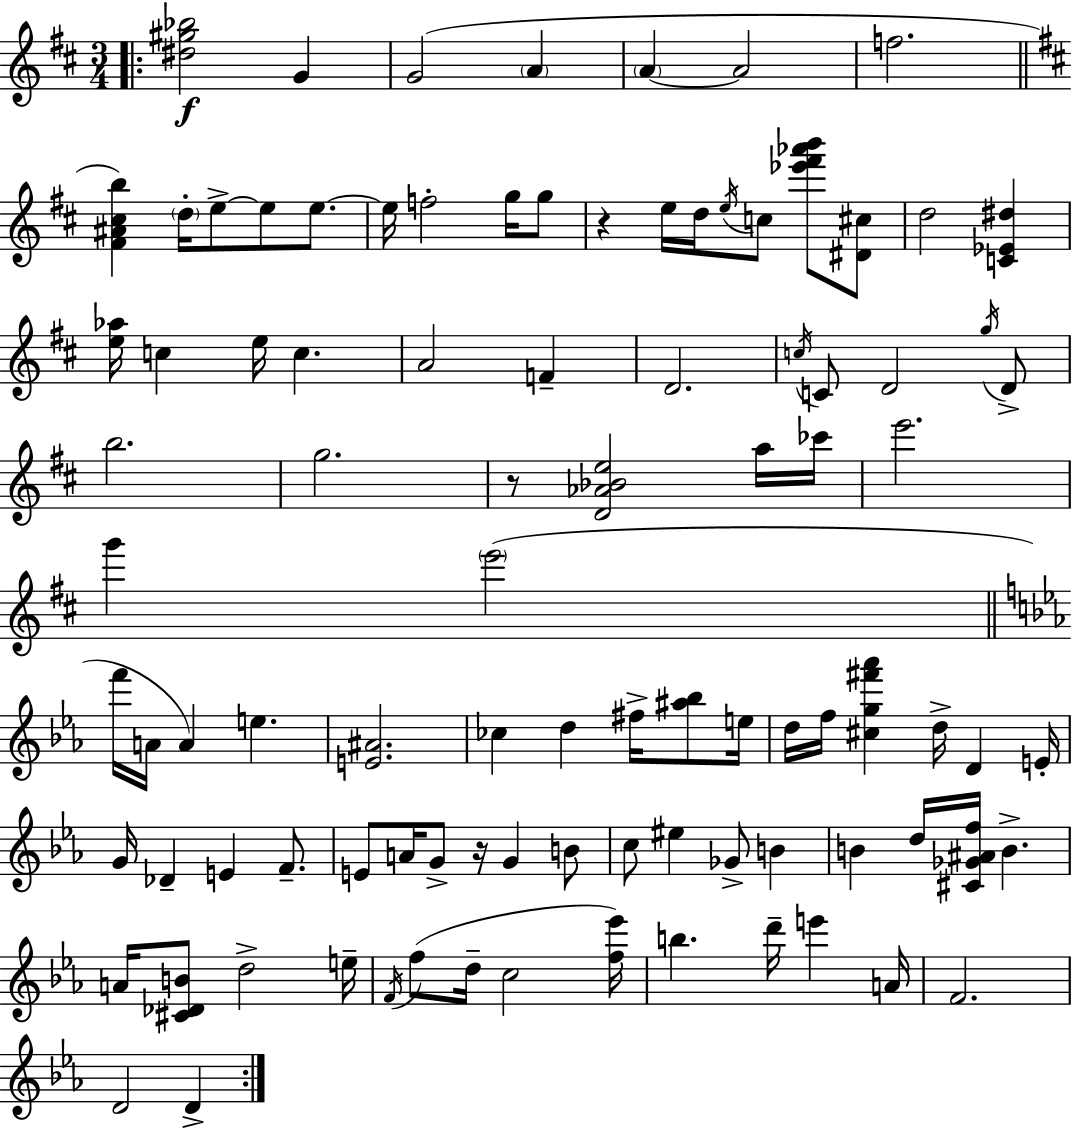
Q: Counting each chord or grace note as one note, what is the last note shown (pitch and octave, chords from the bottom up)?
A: D4